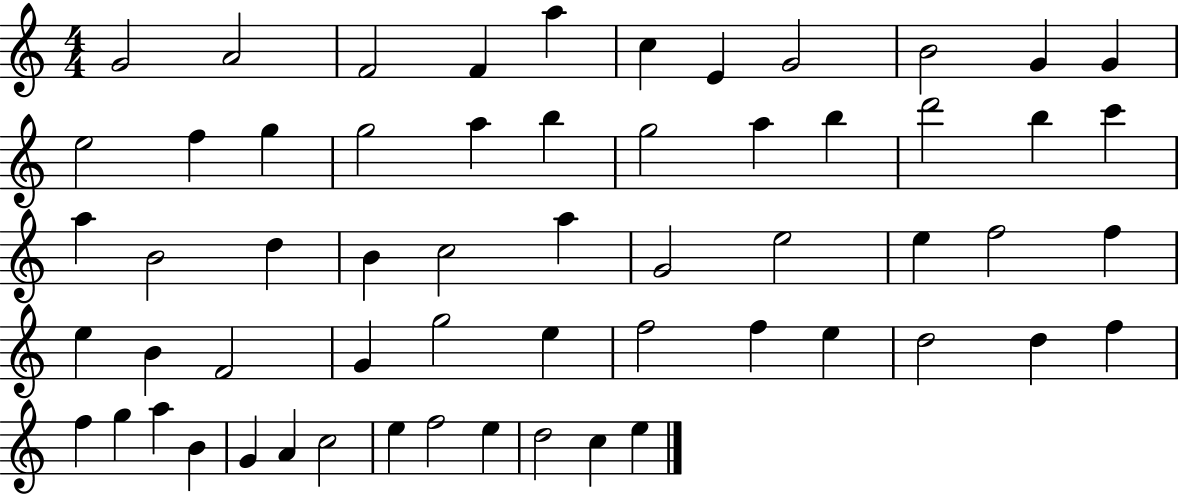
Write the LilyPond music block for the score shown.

{
  \clef treble
  \numericTimeSignature
  \time 4/4
  \key c \major
  g'2 a'2 | f'2 f'4 a''4 | c''4 e'4 g'2 | b'2 g'4 g'4 | \break e''2 f''4 g''4 | g''2 a''4 b''4 | g''2 a''4 b''4 | d'''2 b''4 c'''4 | \break a''4 b'2 d''4 | b'4 c''2 a''4 | g'2 e''2 | e''4 f''2 f''4 | \break e''4 b'4 f'2 | g'4 g''2 e''4 | f''2 f''4 e''4 | d''2 d''4 f''4 | \break f''4 g''4 a''4 b'4 | g'4 a'4 c''2 | e''4 f''2 e''4 | d''2 c''4 e''4 | \break \bar "|."
}